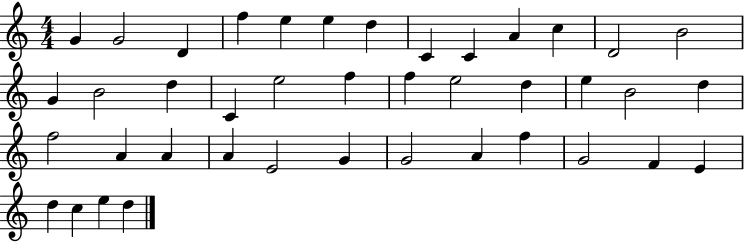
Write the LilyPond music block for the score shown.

{
  \clef treble
  \numericTimeSignature
  \time 4/4
  \key c \major
  g'4 g'2 d'4 | f''4 e''4 e''4 d''4 | c'4 c'4 a'4 c''4 | d'2 b'2 | \break g'4 b'2 d''4 | c'4 e''2 f''4 | f''4 e''2 d''4 | e''4 b'2 d''4 | \break f''2 a'4 a'4 | a'4 e'2 g'4 | g'2 a'4 f''4 | g'2 f'4 e'4 | \break d''4 c''4 e''4 d''4 | \bar "|."
}